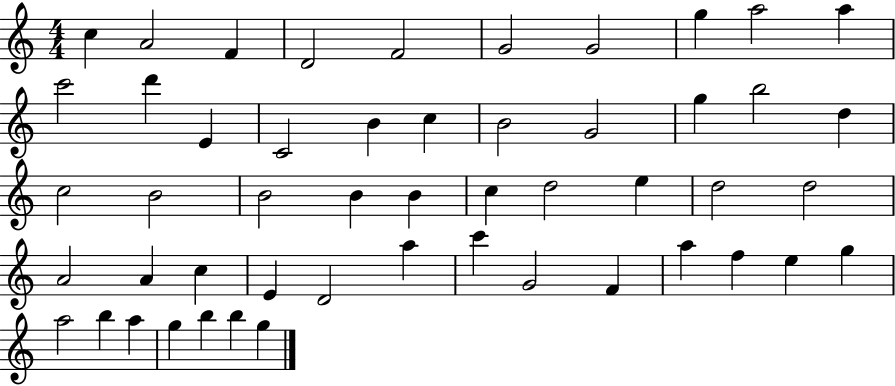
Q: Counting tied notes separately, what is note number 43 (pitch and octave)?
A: E5